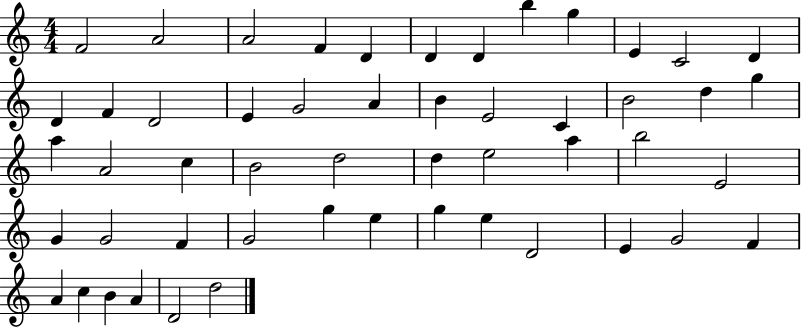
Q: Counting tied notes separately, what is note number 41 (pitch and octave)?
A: G5